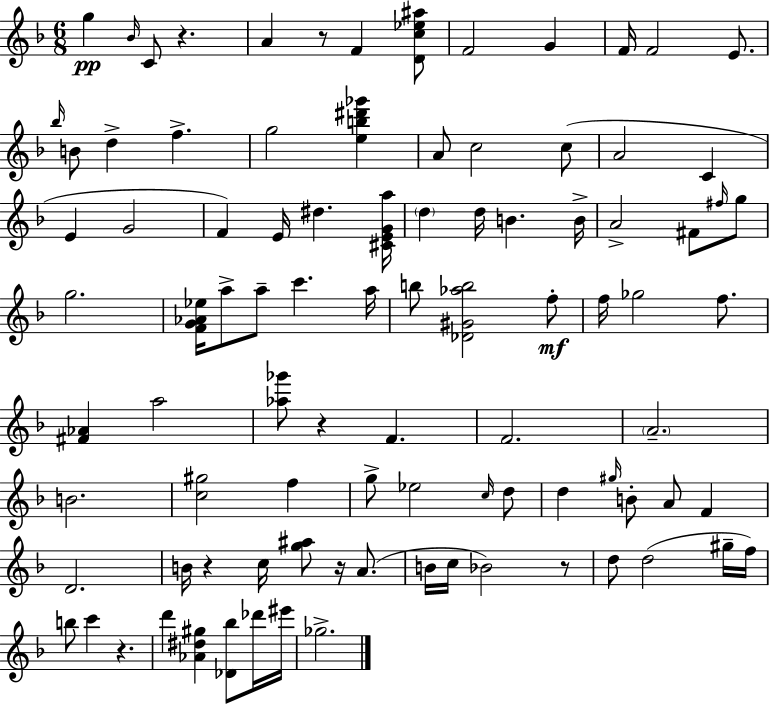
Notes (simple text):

G5/q {Bb4/s} C4/e R/q. A4/q R/e F4/q [D4,C5,Eb5,A#5]/e F4/h G4/q F4/s F4/h E4/e. {Bb5/s} B4/e D5/q F5/q. G5/h [E5,B5,D#6,Gb6]/q A4/e C5/h C5/e A4/h C4/q E4/q G4/h F4/q E4/s D#5/q. [C#4,E4,G4,A5]/s D5/q D5/s B4/q. B4/s A4/h F#4/e {F#5/s} G5/e G5/h. [F4,G4,Ab4,Eb5]/s A5/e A5/e C6/q. A5/s B5/e [Db4,G#4,Ab5,B5]/h F5/e F5/s Gb5/h F5/e. [F#4,Ab4]/q A5/h [Ab5,Gb6]/e R/q F4/q. F4/h. A4/h. B4/h. [C5,G#5]/h F5/q G5/e Eb5/h {C5/s} D5/e D5/q {G#5/s} B4/e A4/e F4/q D4/h. B4/s R/q C5/s [G5,A#5]/e R/s A4/e. B4/s C5/s Bb4/h R/e D5/e D5/h G#5/s F5/s B5/e C6/q R/q. D6/q [Ab4,D#5,G#5]/q [Db4,Bb5]/e Db6/s E#6/s Gb5/h.